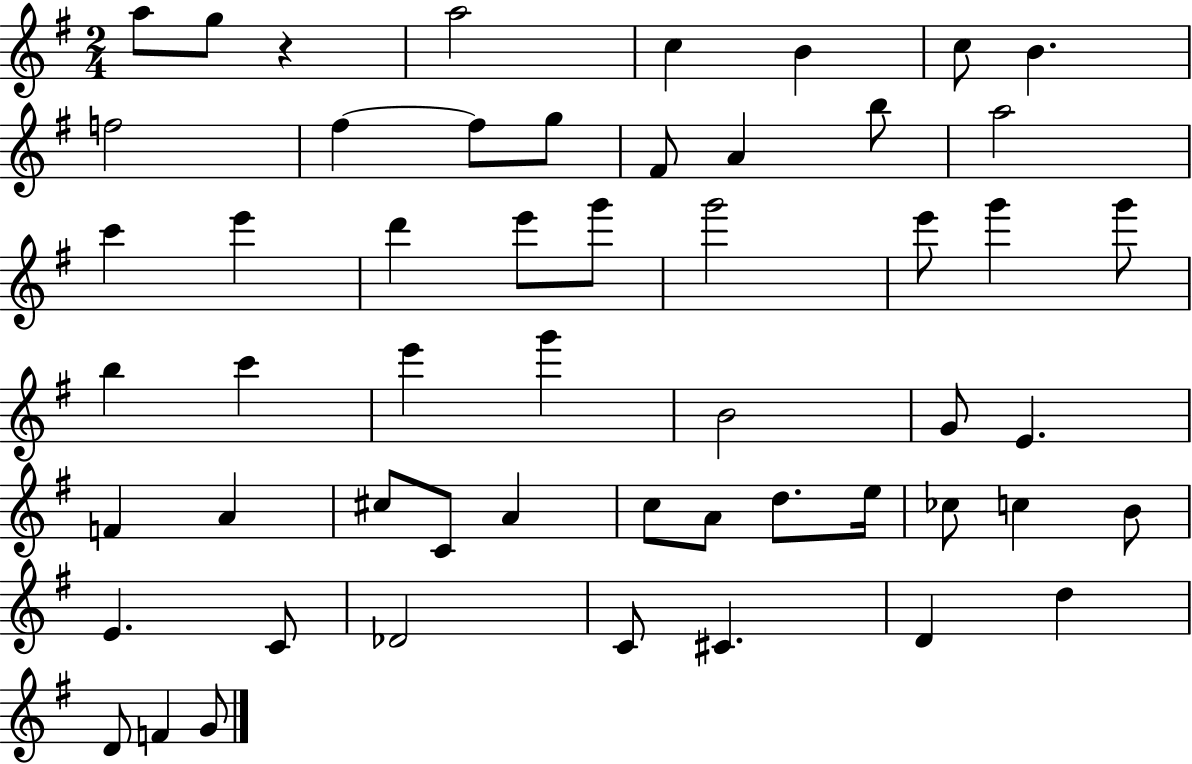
{
  \clef treble
  \numericTimeSignature
  \time 2/4
  \key g \major
  a''8 g''8 r4 | a''2 | c''4 b'4 | c''8 b'4. | \break f''2 | fis''4~ fis''8 g''8 | fis'8 a'4 b''8 | a''2 | \break c'''4 e'''4 | d'''4 e'''8 g'''8 | g'''2 | e'''8 g'''4 g'''8 | \break b''4 c'''4 | e'''4 g'''4 | b'2 | g'8 e'4. | \break f'4 a'4 | cis''8 c'8 a'4 | c''8 a'8 d''8. e''16 | ces''8 c''4 b'8 | \break e'4. c'8 | des'2 | c'8 cis'4. | d'4 d''4 | \break d'8 f'4 g'8 | \bar "|."
}